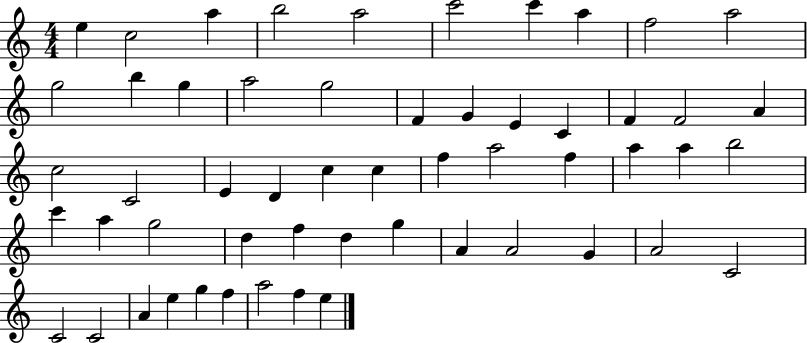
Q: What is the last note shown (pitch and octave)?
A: E5